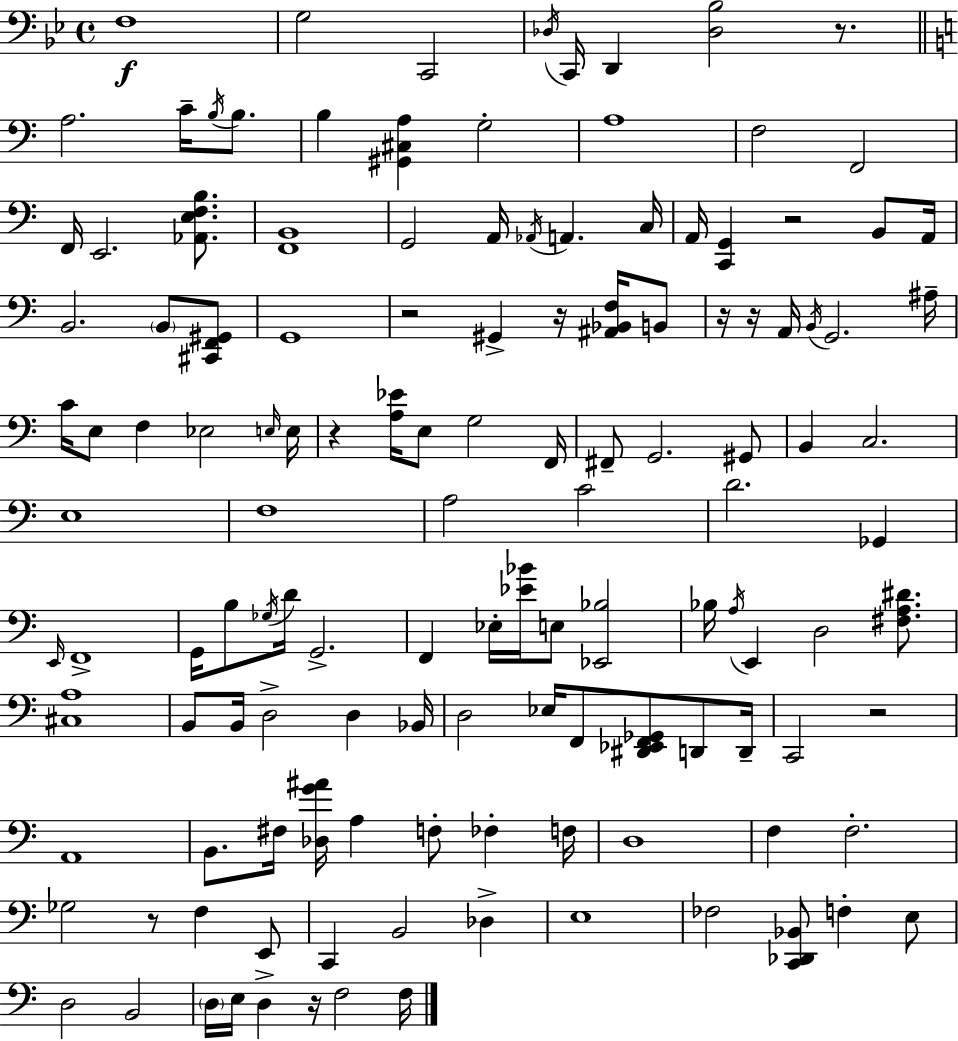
X:1
T:
M:C
L:1/8
K:Gm clef=bass
!f!F,8 | G,4 C,,4 | {/_D,/2} C,,/2 =D,,2 [_D,B,]4 z3/2 ||
K:Am clef=bass
A,6 !tenuto!C/2 {/B,/2} B,3/2 | B,2 [^G,,^C,A,]2 .=G,4 | A,8 | F,4 F,,4 |
F,,/2 E,,6 [_A,,E,F,B,]3/2 | [F,,B,,]8 | G,,4 A,,/2 {/_A,,/2} =A,,3 C,/2 | A,,/2 [C,,G,,]2 z4 B,, A,,/2 |
B,,6 B,, [^C,,F,,^G,,] | G,,8 | z4 !accent!^G,,2 z/2 [^A,,_B,,F,]/2 =B,, | z/2 z/2 A,,/2 {/B,,/2} G,,6 !tenuto!^A,/2 |
C/2 E, F,2 _E,4 {=E,/2} =E,/2 | z2 [A,_E]/2 =E, G,4 F,,/2 | !tenuto!^F,, G,,6 ^G,, | B,,2 C,6 |
E,8 | F,8 | A,4 C4 | D6 _G,,2 |
{E,,/2} !accent!F,,8 | G,,/2 B, {/_G,/2} D/2 !accent!=G,,6 | F,,2 ._E,/2 [_E_B]/2 =E, [_E,,_B,]4 | _B,/2 {/A,/2} E,,2 D,4 [^F,A,^D]3/2 |
[^C,A,]8 | B,, B,,/2 !accent!D,4 D,2 _B,,/2 | D,4 _E,/2 F,, [^D,,_E,,F,,_G,,] =D,, !tenuto!=D,,/2 | C,,4 z4 |
A,,8 | B,,3/2 ^F,/2 [_D,G^A]/2 =A,2 .=F, ._F,2 =F,/2 | D,8 | F,2 .F,6 |
_G,4 z F,2 E,, | C,,2 B,,4 !accent!_D,2 | E,8 | _F,4 [C,,_D,,_B,,] .=F,2 E, |
D,4 B,,4 | D,/2 E,/2 !accent!D,2 z/2 F,4 F,/2 |]